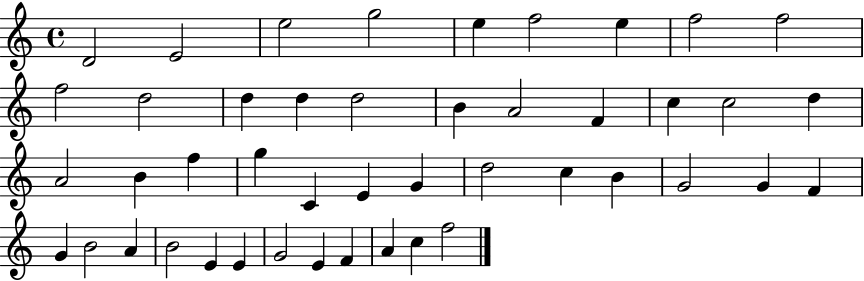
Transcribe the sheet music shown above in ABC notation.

X:1
T:
M:C
L:1/8
K:C
D4 E4 | e4 g4 | e2 f4 e2 | f4 f4 |
f4 d4 | d2 d2 d4 | B2 A4 F2 | c2 c4 d2 |
A4 B2 f2 | g2 C2 E2 G2 | d4 c2 B2 | G4 G2 F2 |
G2 B4 A2 | B4 E2 E2 | G4 E2 F2 | A2 c2 f4 |]